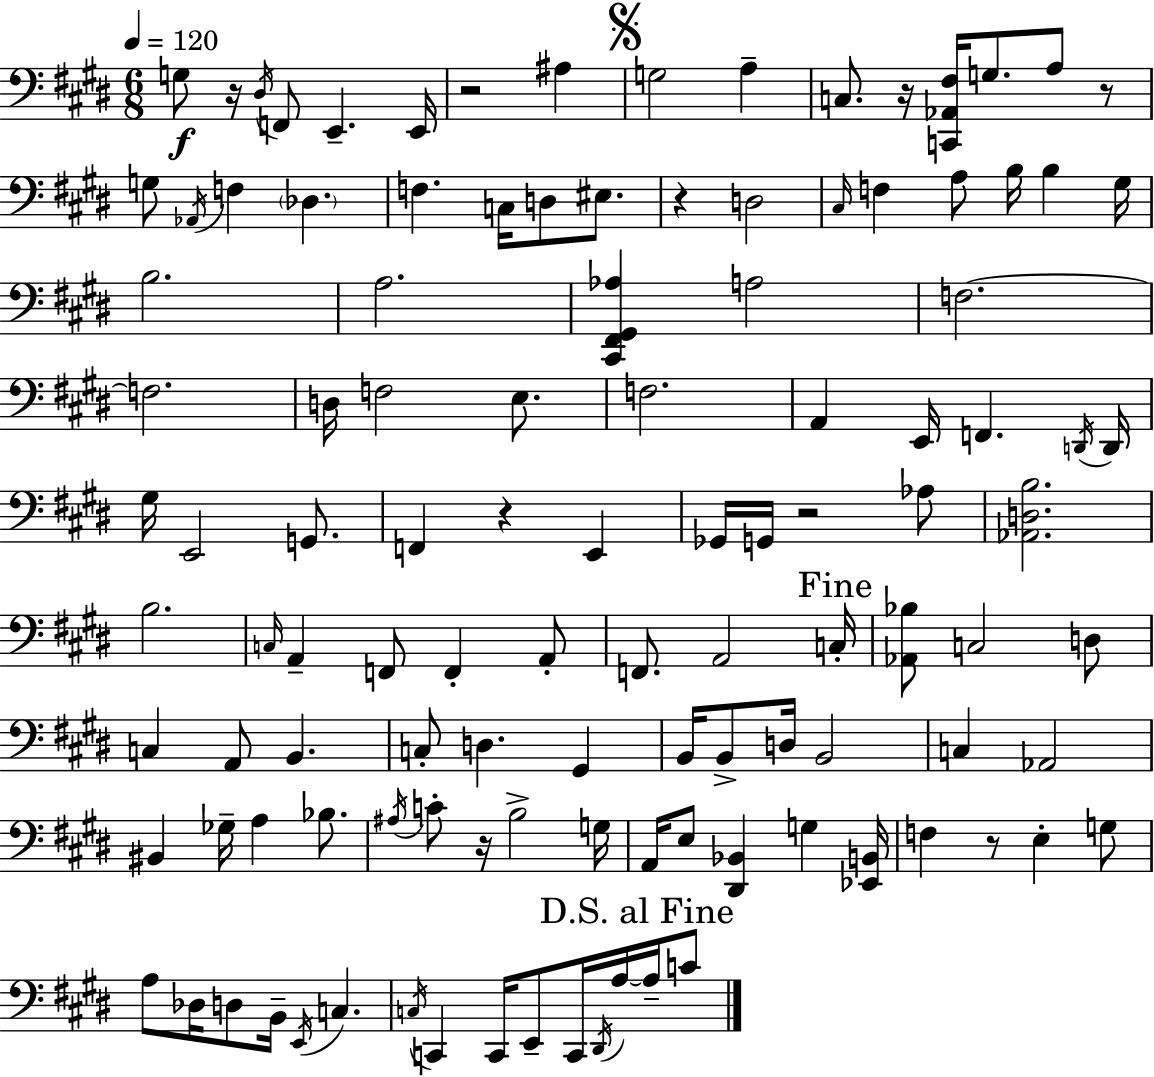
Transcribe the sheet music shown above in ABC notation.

X:1
T:
M:6/8
L:1/8
Q:1/4=120
K:E clef=bass
!f!=G, z/2 {/D,/2} =F,, !tenuto!E,,3 E,,/2 | z4 ^A,2 !segno!| =G,4 !tenuto!A,2 | =C,3/2 z/2 [=C,,_A,,F,]/2 =G,3/2 =A, z |
=G, {/_A,,/2} =F,2 _D,3 | =F,3 =C,/2 =D, ^E,3/2 | z2 =D,4 | {C,/2} =F,2 A, B,/2 B,2 G,/2 |
B,6 | A,6 | [C,,F,,G,,_A,]2 =A,4 | =F,6- |
=F,6 | =D,/2 =F,4 E,3/2 | =F,6 | A,,2 E,,/2 =F,,3 {/=D,,/2} =D,,/2 |
G,/2 E,,4 =G,,3/2 | =F,,2 z2 E,,2 | _G,,/2 =G,,/2 z4 _A, | [_A,,=D,B,]6 |
B,6 | {=C,/2} !tenuto!A,,2 =F,, .=F,,2 .A,, | =F,,3/2 A,,4 .=C,/2 "^Fine"| [_A,,_B,] =C,4 =D, |
=C,2 A,, B,,3 | .=C, =D,3 G,,2 | B,,/2 !accent!B,, =D,/2 B,,4 | =C,2 _A,,4 |
^B,,2 !tenuto!_G,/2 A,2 _B,3/2 | {/^A,/2} .=C z/2 !accent!B,4 =G,/2 | A,,/2 E, [D,,_B,,]2 =G,2 [_E,,=B,,]/2 | =F,2 z .E,2 =G, |
A, _D,/2 =D, !tenuto!B,,/2 {/E,,/2} =C,3 | {/=C,/2} =C,,2 =C,,/2 !tenuto!E,, =C,,/2 {/D,,/2} A,/2- !tenuto!A,/2 =C "^D.S. al Fine"|]